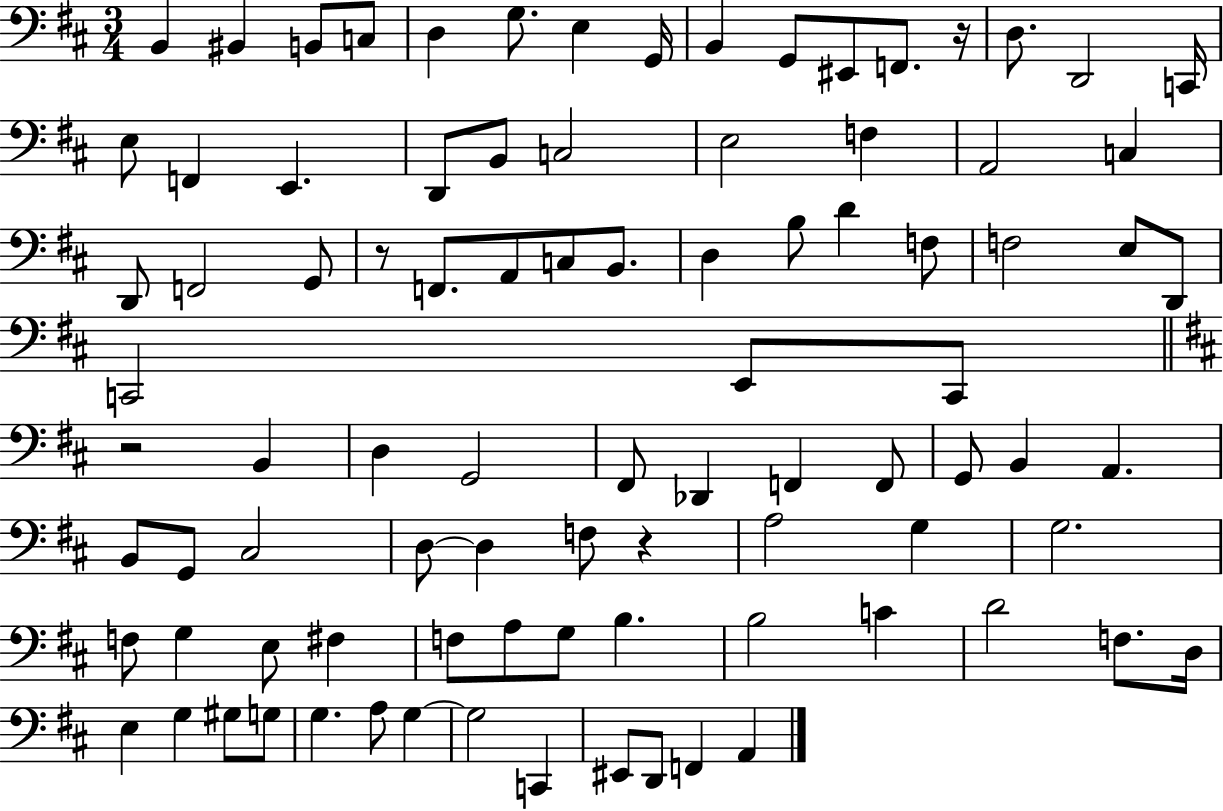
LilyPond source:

{
  \clef bass
  \numericTimeSignature
  \time 3/4
  \key d \major
  b,4 bis,4 b,8 c8 | d4 g8. e4 g,16 | b,4 g,8 eis,8 f,8. r16 | d8. d,2 c,16 | \break e8 f,4 e,4. | d,8 b,8 c2 | e2 f4 | a,2 c4 | \break d,8 f,2 g,8 | r8 f,8. a,8 c8 b,8. | d4 b8 d'4 f8 | f2 e8 d,8 | \break c,2 e,8 c,8 | \bar "||" \break \key b \minor r2 b,4 | d4 g,2 | fis,8 des,4 f,4 f,8 | g,8 b,4 a,4. | \break b,8 g,8 cis2 | d8~ d4 f8 r4 | a2 g4 | g2. | \break f8 g4 e8 fis4 | f8 a8 g8 b4. | b2 c'4 | d'2 f8. d16 | \break e4 g4 gis8 g8 | g4. a8 g4~ | g2 c,4 | eis,8 d,8 f,4 a,4 | \break \bar "|."
}